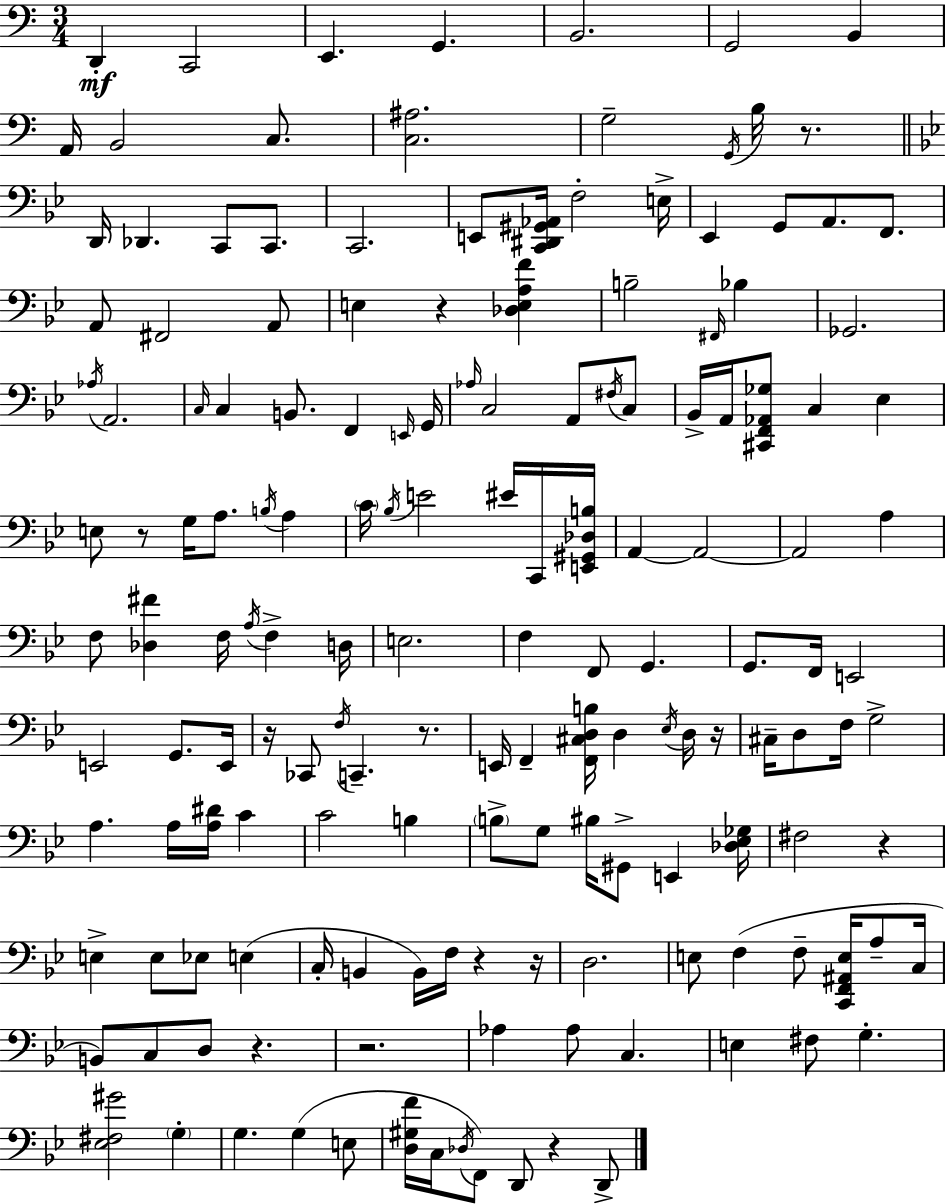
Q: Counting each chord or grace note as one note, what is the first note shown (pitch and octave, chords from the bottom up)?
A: D2